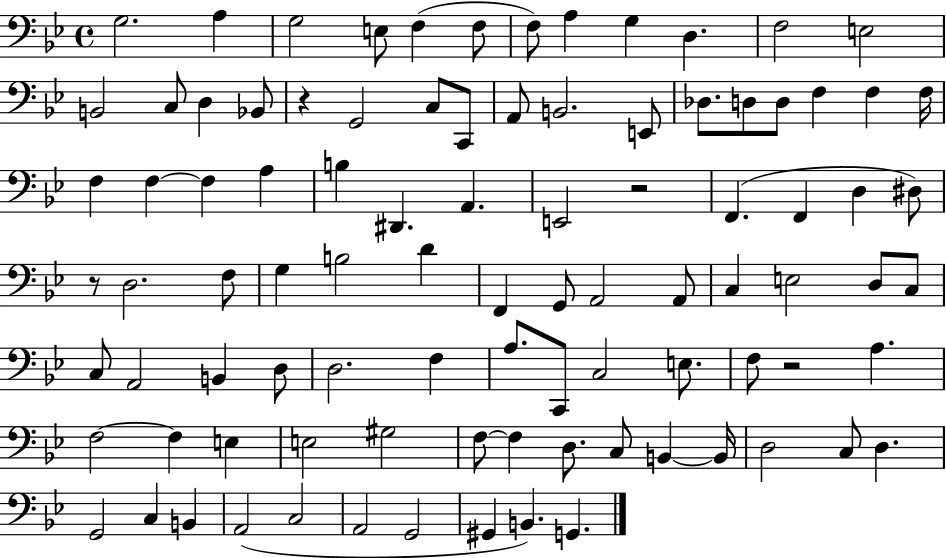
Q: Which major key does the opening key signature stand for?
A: Bb major